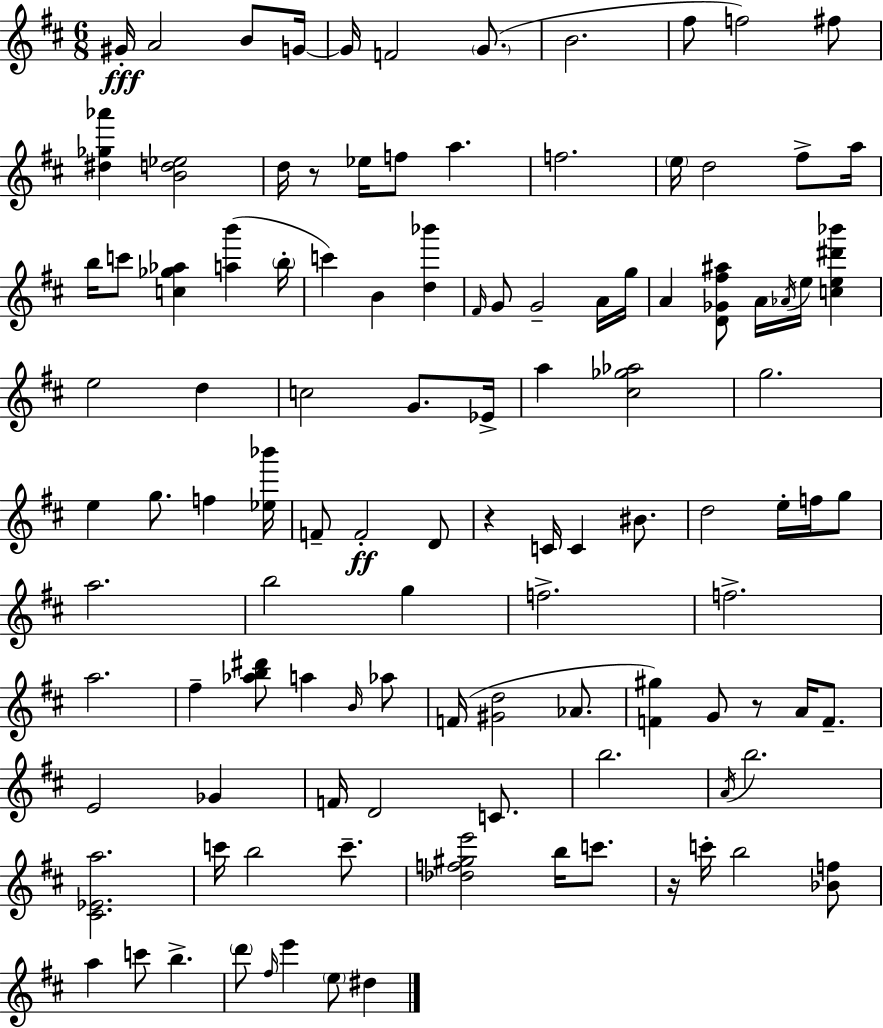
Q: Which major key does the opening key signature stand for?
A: D major